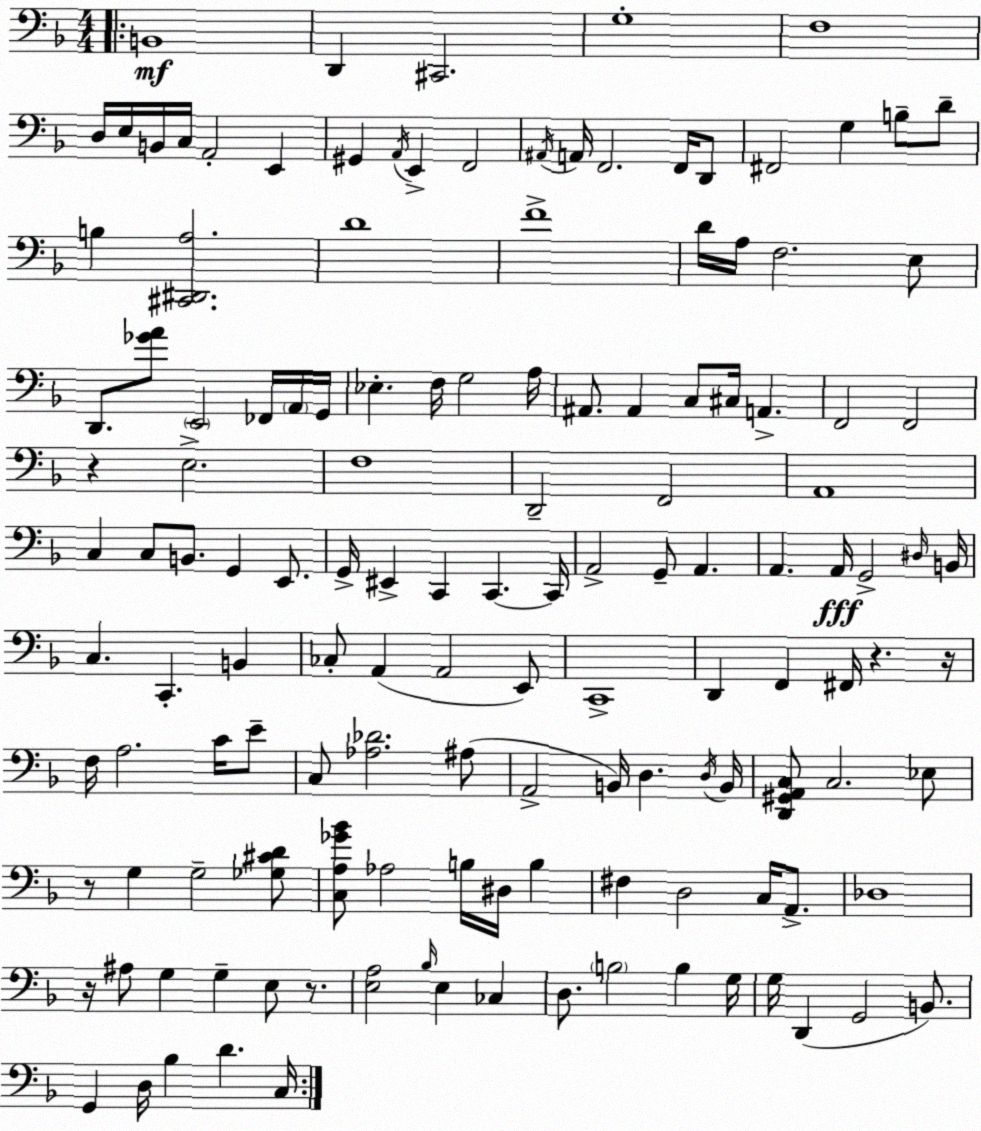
X:1
T:
M:4/4
L:1/8
K:F clef=bass
|: !mf!=B,,8 | D,,2 ^C,,6 | .G,8 | F,8 |
D,/2 E,/2 =B,,/2 C,/2 .A,,4 E,,2 | ^G,,2 {/A,,/2} !accent!E,,2 F,,4 | {/^A,,/2} =A,,/2 F,,6 F,,/2 D,, | ^F,,4 G,2 !tenuto!=B, !tenuto!D |
=B,2 [^C,,^D,,A,]6 | D8 | !accent!F8 | D/2 A,/2 F,6 E, |
D,,3/2 [_GA] E,,4 _F,,/2 A,,/2 =G,,/2 | ._E,3 F,/2 G,4 A,/2 | ^A,,3/2 ^A,,2 C, ^C,/2 !accent!=A,,3 | F,,4 F,,4 |
z2 !accent!E,6 | F,8 | !tenuto!D,,4 F,,4 | A,,8 |
C,2 C, =B,,3/2 G,,2 E,,3/2 | !accent!G,,/2 !accent!^E,,2 C,,2 C,,3- C,,/2 | !accent!A,,4 !tenuto!G,, A,,3 | A,,3 !fff!A,,/2 !accent!G,,4 {^D,/2} =B,,/2 |
C,3 .C,,3 =B,,2 | ._C, (A,,2 A,,4 E,,) | !accent!C,,8 | D,,2 F,,2 ^F,,/2 z3 z/2 |
F,/2 A,6 C/2 !tenuto!E | C, [_A,_D]6 (^A, | !accent!A,,4 =B,,/2) D,3 {/D,/2} =B,,/2 | [D,,^G,,A,,C,] C,6 _E, |
z G,2 !tenuto!G,4 [_G,^CD] | [C,A,_GB] _A,4 =B,/2 ^D,/2 =B,2 | ^F,2 D,4 C,/2 !accent!A,,3/2 | _D,8 |
z/2 ^A, G,2 !tenuto!G,2 E, z3/2 | [E,A,]4 {B,/2} E,2 _C,2 | D,3/2 =B,4 =B,2 G,/2 | G,/2 (D,,2 G,,4 =B,,3/2) |
G,,2 D,/2 B,2 D3 C,/2 :|